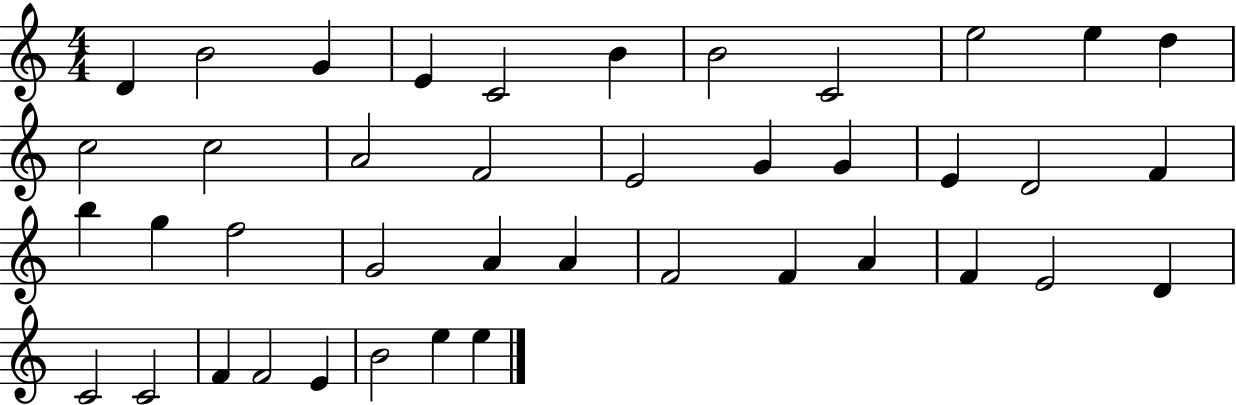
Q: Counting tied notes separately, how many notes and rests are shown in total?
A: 41